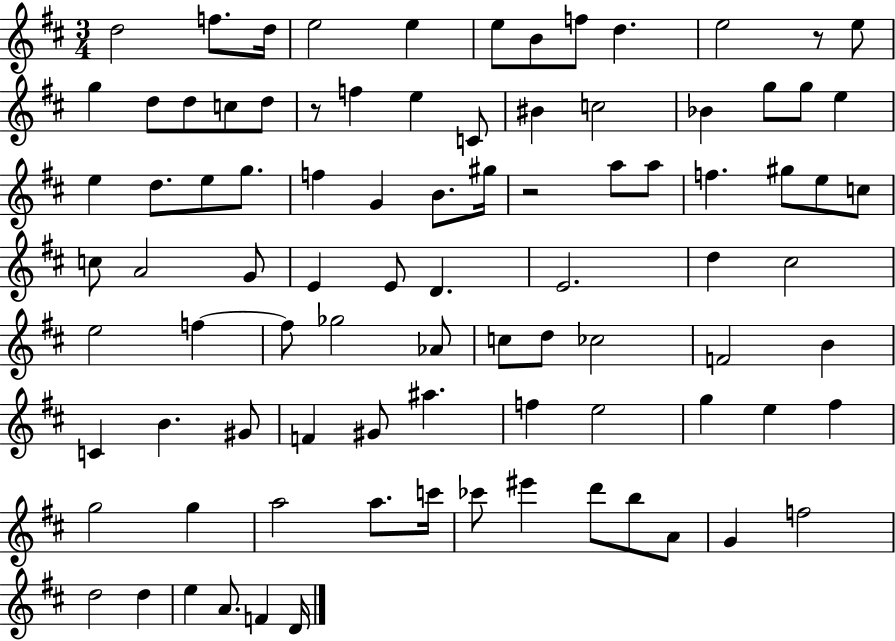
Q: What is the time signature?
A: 3/4